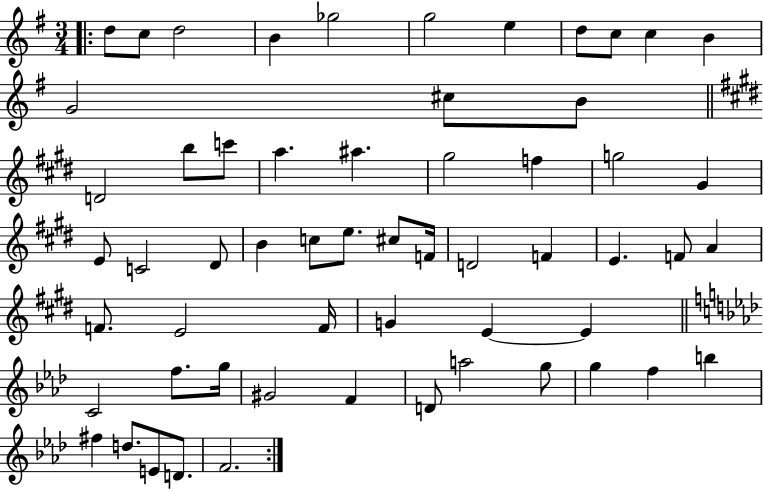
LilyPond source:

{
  \clef treble
  \numericTimeSignature
  \time 3/4
  \key g \major
  \repeat volta 2 { \bar ".|:" d''8 c''8 d''2 | b'4 ges''2 | g''2 e''4 | d''8 c''8 c''4 b'4 | \break g'2 cis''8 b'8 | \bar "||" \break \key e \major d'2 b''8 c'''8 | a''4. ais''4. | gis''2 f''4 | g''2 gis'4 | \break e'8 c'2 dis'8 | b'4 c''8 e''8. cis''8 f'16 | d'2 f'4 | e'4. f'8 a'4 | \break f'8. e'2 f'16 | g'4 e'4~ e'4 | \bar "||" \break \key aes \major c'2 f''8. g''16 | gis'2 f'4 | d'8 a''2 g''8 | g''4 f''4 b''4 | \break fis''4 d''8. e'8 d'8. | f'2. | }
}